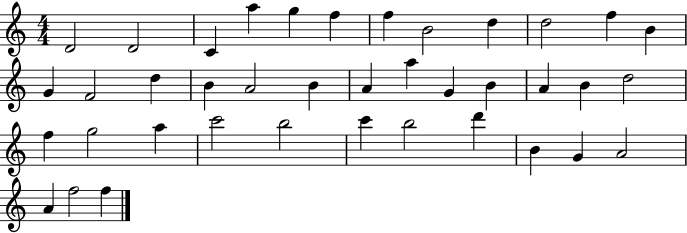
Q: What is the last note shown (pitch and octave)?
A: F5